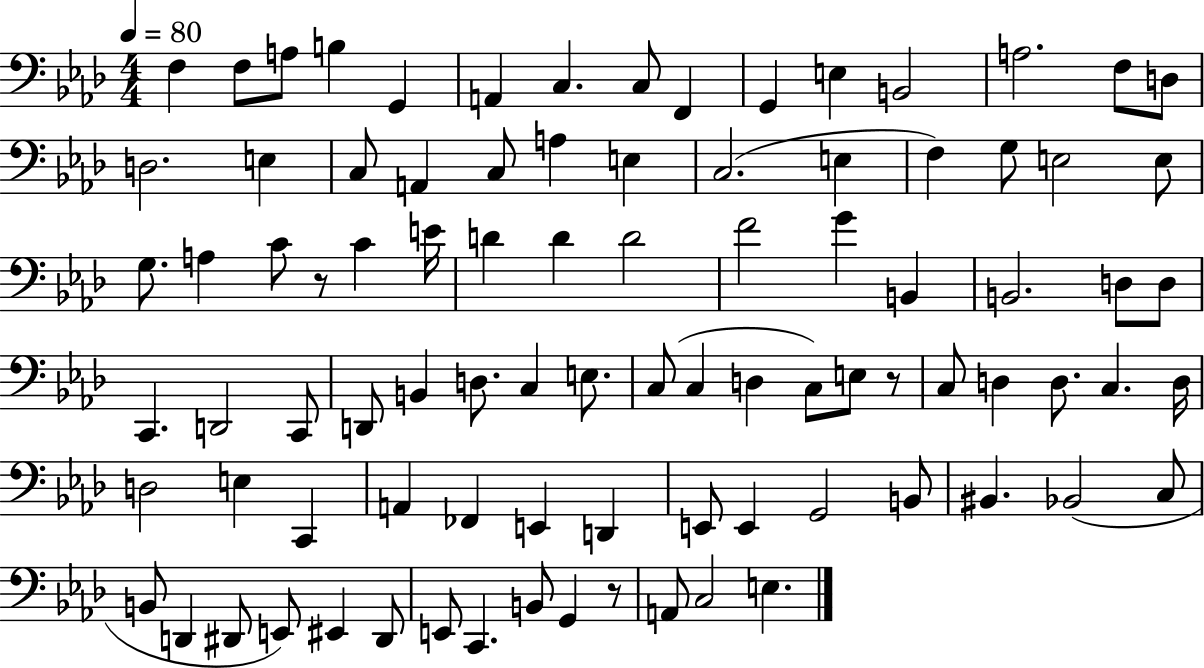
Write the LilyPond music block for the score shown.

{
  \clef bass
  \numericTimeSignature
  \time 4/4
  \key aes \major
  \tempo 4 = 80
  f4 f8 a8 b4 g,4 | a,4 c4. c8 f,4 | g,4 e4 b,2 | a2. f8 d8 | \break d2. e4 | c8 a,4 c8 a4 e4 | c2.( e4 | f4) g8 e2 e8 | \break g8. a4 c'8 r8 c'4 e'16 | d'4 d'4 d'2 | f'2 g'4 b,4 | b,2. d8 d8 | \break c,4. d,2 c,8 | d,8 b,4 d8. c4 e8. | c8( c4 d4 c8) e8 r8 | c8 d4 d8. c4. d16 | \break d2 e4 c,4 | a,4 fes,4 e,4 d,4 | e,8 e,4 g,2 b,8 | bis,4. bes,2( c8 | \break b,8 d,4 dis,8 e,8) eis,4 dis,8 | e,8 c,4. b,8 g,4 r8 | a,8 c2 e4. | \bar "|."
}